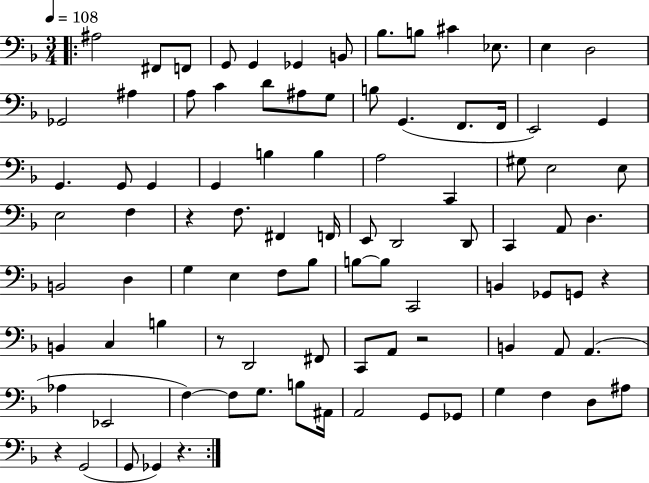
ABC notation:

X:1
T:
M:3/4
L:1/8
Q:1/4=108
K:F clef=bass
|: ^A,4 ^F,, =F,, | G,, G,,2 _G,,2 =B,, | B,3/2 =B, ^C2 _E,3/2 | E,2 D,4 |
_G,,4 ^A,2 | A, C2 D ^A, G, | =B, (G,,3 F,,3/2 F,,/2 | E,,4) G,,2 |
G,,3 G,, G,,2 | G,,2 =B,2 =B,2 | A,4 C,,2 | ^G, E,4 E, |
E,4 F,2 | z2 F,3/2 ^F,,2 =F,,/2 | E,, D,,4 D,, | C,,2 A,, D,3 |
=B,,4 D,2 | G,2 E,2 F, B, | =B,- =B, C,,4 | =B,,2 _G,, =G,, z2 |
=B,,2 C,2 =B,2 | z D,,4 ^F,, | C,, A,, z4 | =B,,2 A,, (A,,3 |
_A,2 _E,,4 | F,2-) F, G,3/2 =B, ^A,,/2 | A,,4 G,, _G,, | G,2 F,2 D, ^A, |
z2 (G,,4 | G,, _G,,2) z3 :|